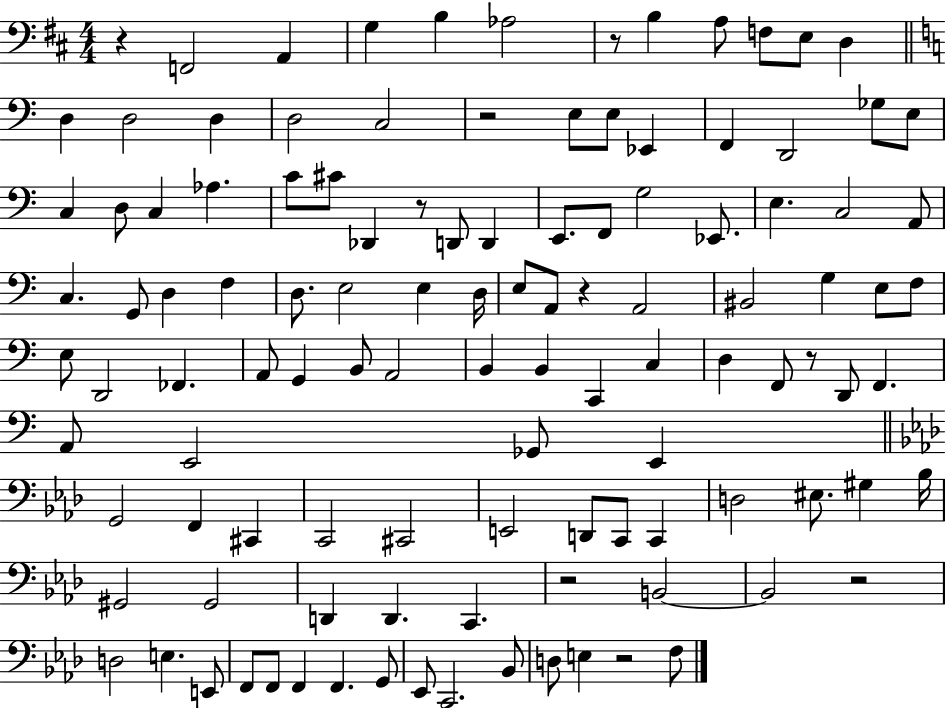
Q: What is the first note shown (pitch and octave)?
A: F2